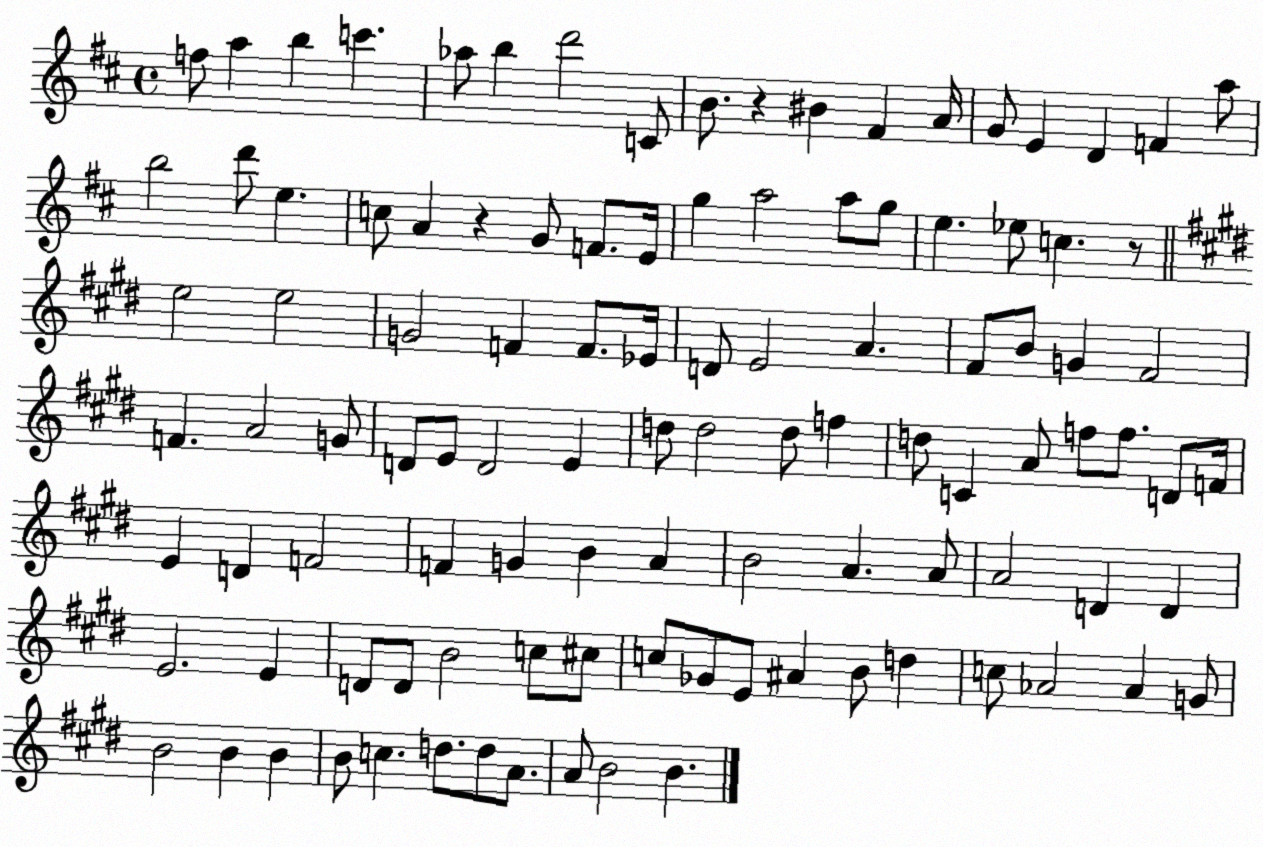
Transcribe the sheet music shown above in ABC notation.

X:1
T:
M:C
L:1/8
K:D
=f a2 b2 =c'3 | _a b2 d'4 =C | B3/2 z2 ^B2 F2 A/2 | G E2 D2 =F2 a |
b4 d' e3 | =c A2 z2 G =F3/2 E/2 | g2 a4 a g | e3 _e =c3 z ||
K:E
e4 e4 | =G4 =F2 =F3/2 _E/2 | =D E4 A3 | F B =G2 F4 |
=F3 A4 =G | =D E =D4 E2 | =d =d4 =d =f2 | =d =C2 A =f =f3/2 =D =F/2 |
E2 =D2 =F4 | =F2 =G2 B2 A2 | B4 A3 A | A4 =D2 =D2 |
E6 E2 | =D =D B4 =c ^c | =c _G E ^A2 B =d2 | =c _A4 _A2 =G |
B4 B2 B2 | B =c3 =d3/2 =d A3/2 | A B4 B3 |]